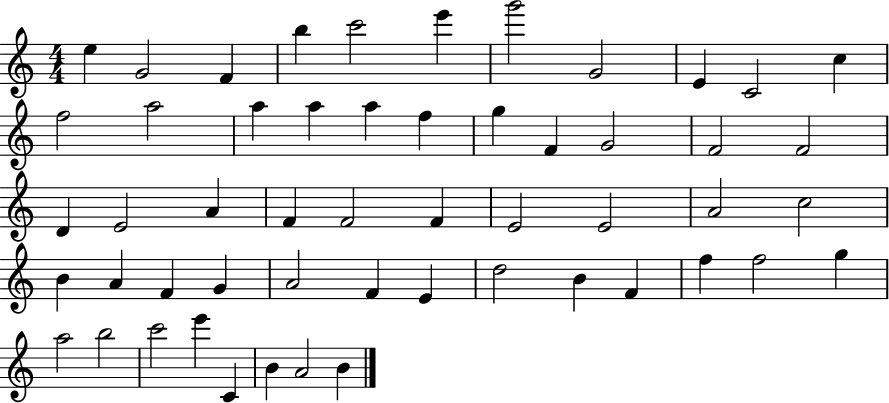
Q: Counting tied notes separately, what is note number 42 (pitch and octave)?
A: F4